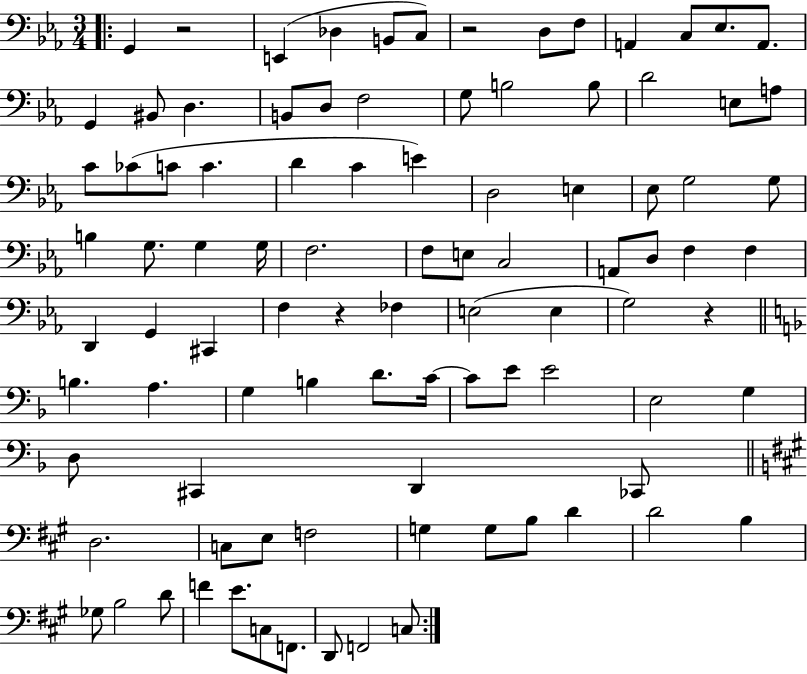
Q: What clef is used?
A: bass